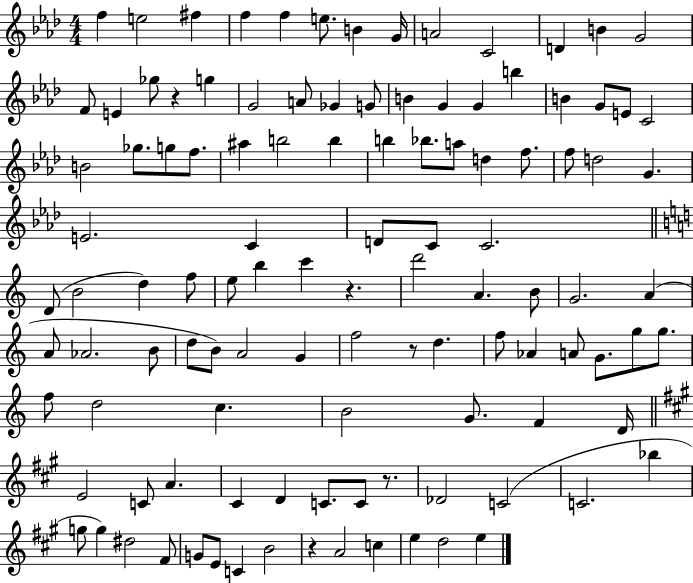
F5/q E5/h F#5/q F5/q F5/q E5/e. B4/q G4/s A4/h C4/h D4/q B4/q G4/h F4/e E4/q Gb5/e R/q G5/q G4/h A4/e Gb4/q G4/e B4/q G4/q G4/q B5/q B4/q G4/e E4/e C4/h B4/h Gb5/e. G5/e F5/e. A#5/q B5/h B5/q B5/q Bb5/e. A5/e D5/q F5/e. F5/e D5/h G4/q. E4/h. C4/q D4/e C4/e C4/h. D4/e B4/h D5/q F5/e E5/e B5/q C6/q R/q. D6/h A4/q. B4/e G4/h. A4/q A4/e Ab4/h. B4/e D5/e B4/e A4/h G4/q F5/h R/e D5/q. F5/e Ab4/q A4/e G4/e. G5/e G5/e. F5/e D5/h C5/q. B4/h G4/e. F4/q D4/s E4/h C4/e A4/q. C#4/q D4/q C4/e. C4/e R/e. Db4/h C4/h C4/h. Bb5/q G5/e G5/q D#5/h F#4/e G4/e E4/e C4/q B4/h R/q A4/h C5/q E5/q D5/h E5/q